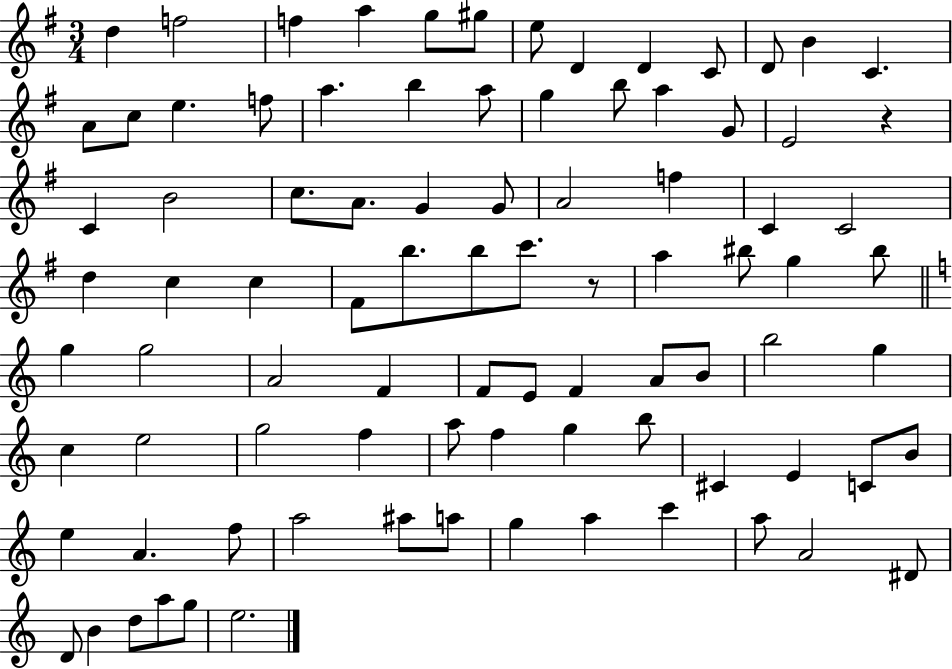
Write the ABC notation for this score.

X:1
T:
M:3/4
L:1/8
K:G
d2 =f4 | =f2 a2 g ^g | e D2 D2 C | D B2 C3 |
A c e3 =f | a3 b2 a | g2 b a2 G | E4 z2 |
C2 B4 | c3/2 A3/2 G2 G | A4 =f2 | C2 C4 |
d2 c2 c2 | F b3/2 b c'3/2 z | a2 ^b g2 ^b ||
K:Am
g2 g4 | A4 F2 | F E F2 A B | b4 g2 |
c2 e4 | g4 f2 | a f2 g2 b | ^C2 E2 =C B |
e2 A3 f | a4 ^a =a | g2 a2 c'2 | a A4 ^D |
D B2 d a g | e6 |]